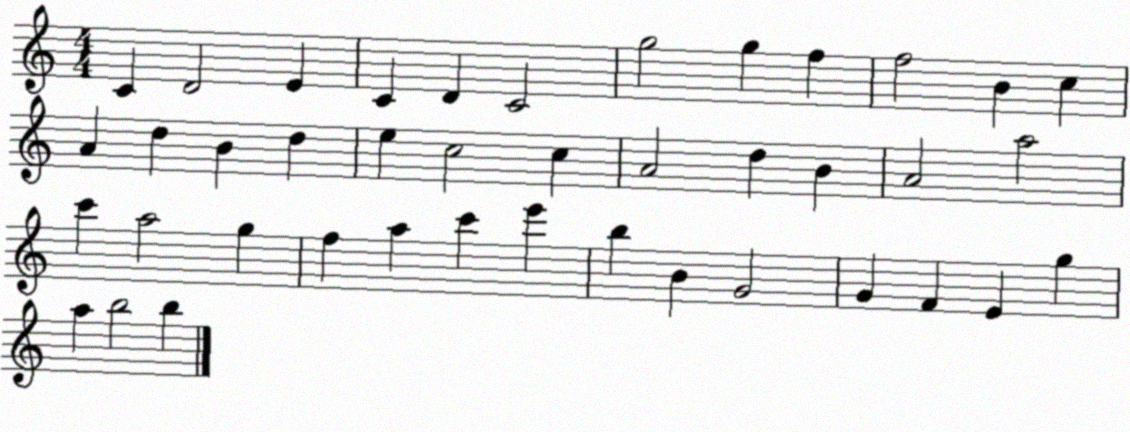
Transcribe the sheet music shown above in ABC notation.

X:1
T:
M:4/4
L:1/8
K:C
C2 D4 E2 | C2 D2 C4 | g4 g2 f2 | f4 B2 c2 |
A2 d2 B2 d2 | e2 c4 c2 | A4 d2 B2 | A4 a4 |
c'2 a4 g2 | f2 a2 c'2 e'2 | b2 B2 G4 | G2 F2 E2 g2 |
a2 b4 b2 |]